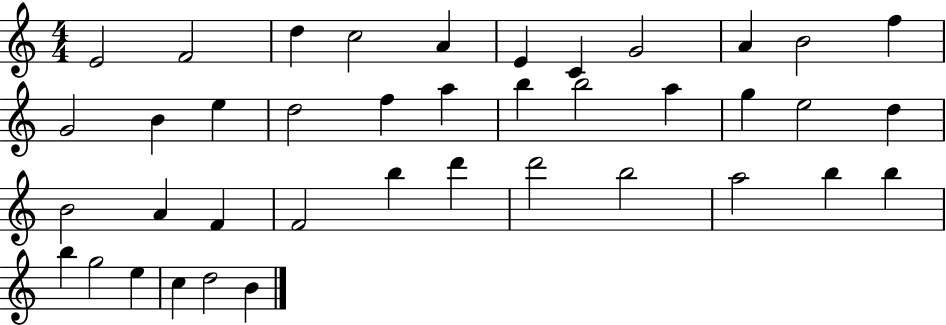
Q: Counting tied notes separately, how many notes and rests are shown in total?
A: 40